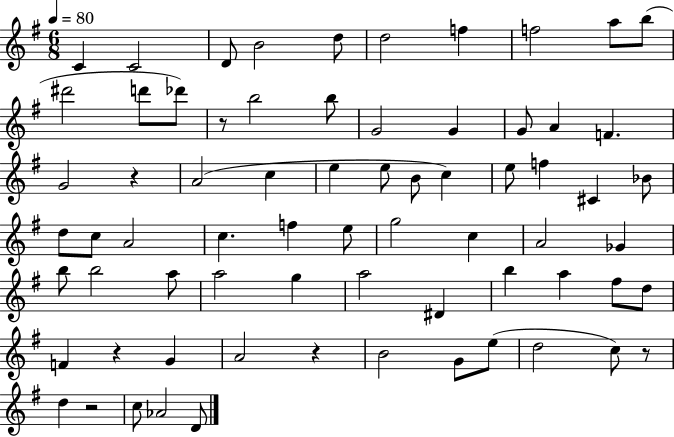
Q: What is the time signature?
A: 6/8